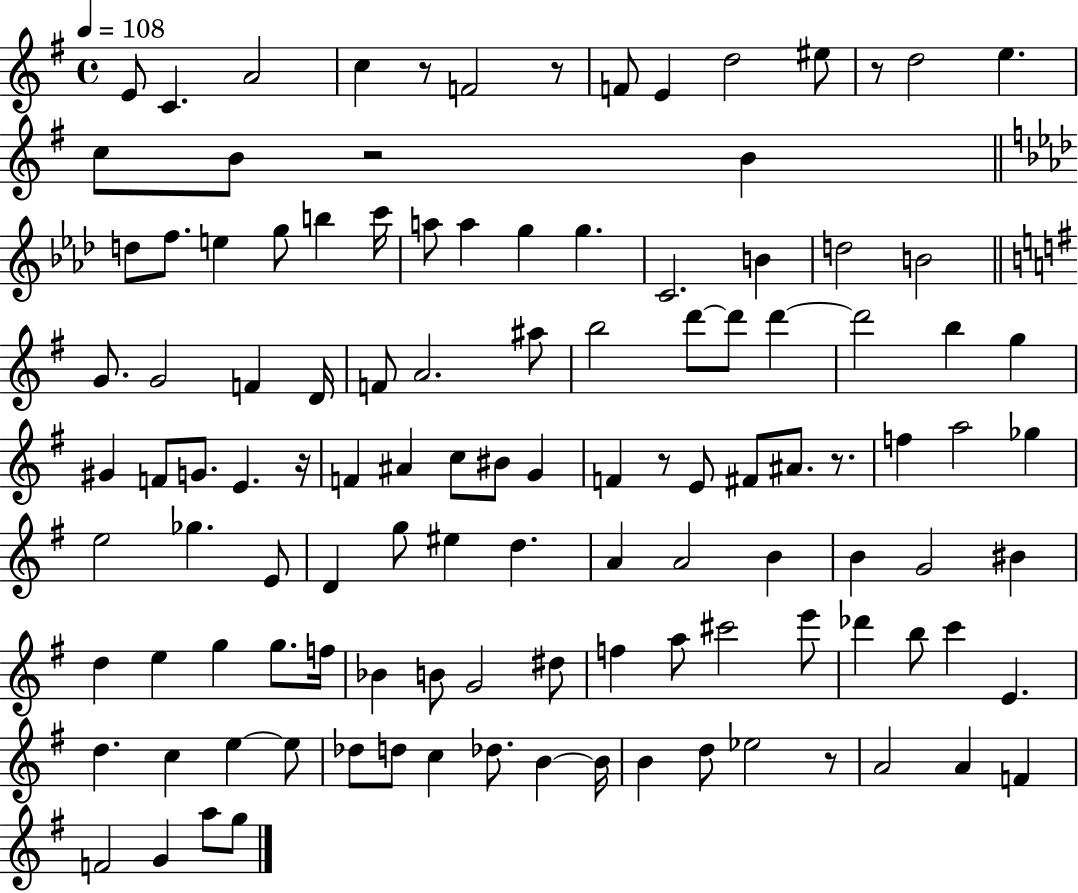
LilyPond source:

{
  \clef treble
  \time 4/4
  \defaultTimeSignature
  \key g \major
  \tempo 4 = 108
  e'8 c'4. a'2 | c''4 r8 f'2 r8 | f'8 e'4 d''2 eis''8 | r8 d''2 e''4. | \break c''8 b'8 r2 b'4 | \bar "||" \break \key f \minor d''8 f''8. e''4 g''8 b''4 c'''16 | a''8 a''4 g''4 g''4. | c'2. b'4 | d''2 b'2 | \break \bar "||" \break \key g \major g'8. g'2 f'4 d'16 | f'8 a'2. ais''8 | b''2 d'''8~ d'''8 d'''4~ | d'''2 b''4 g''4 | \break gis'4 f'8 g'8. e'4. r16 | f'4 ais'4 c''8 bis'8 g'4 | f'4 r8 e'8 fis'8 ais'8. r8. | f''4 a''2 ges''4 | \break e''2 ges''4. e'8 | d'4 g''8 eis''4 d''4. | a'4 a'2 b'4 | b'4 g'2 bis'4 | \break d''4 e''4 g''4 g''8. f''16 | bes'4 b'8 g'2 dis''8 | f''4 a''8 cis'''2 e'''8 | des'''4 b''8 c'''4 e'4. | \break d''4. c''4 e''4~ e''8 | des''8 d''8 c''4 des''8. b'4~ b'16 | b'4 d''8 ees''2 r8 | a'2 a'4 f'4 | \break f'2 g'4 a''8 g''8 | \bar "|."
}